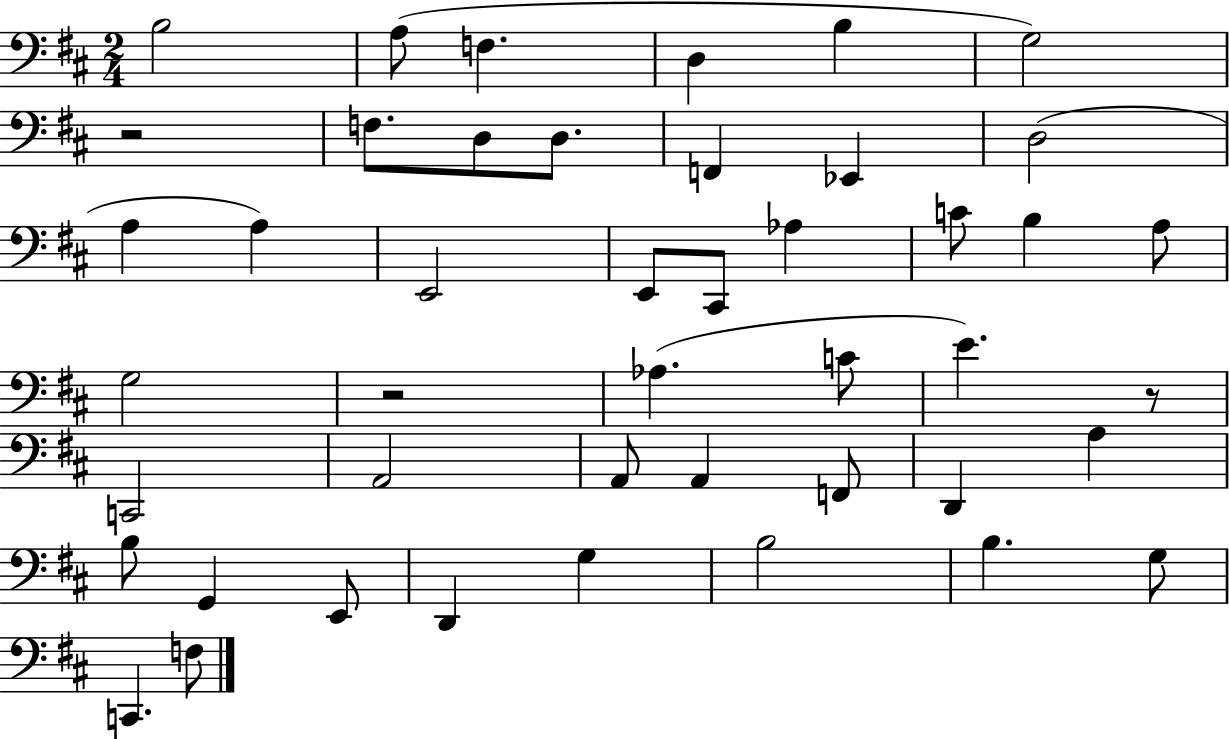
X:1
T:
M:2/4
L:1/8
K:D clef=bass
B,4 | (A, =F,3 | D,2 B,2 | G,4) |
z4 | =F,3/2 D, D,3/2 | =F,,2 _E,,2 | (D,4 |
A,2 A,2) | E,,4 | E,, C,, _A,2 | =C B,2 A, |
G,4 | z4 | (_A,3 =C | E3) z |
=C,,4 | A,,4 | A,, A,,2 =F,, | D,,2 A,2 |
B, G,,2 E,, | D,,2 G,2 | B,4 | B,3 G, |
=C,,3 =F, |]